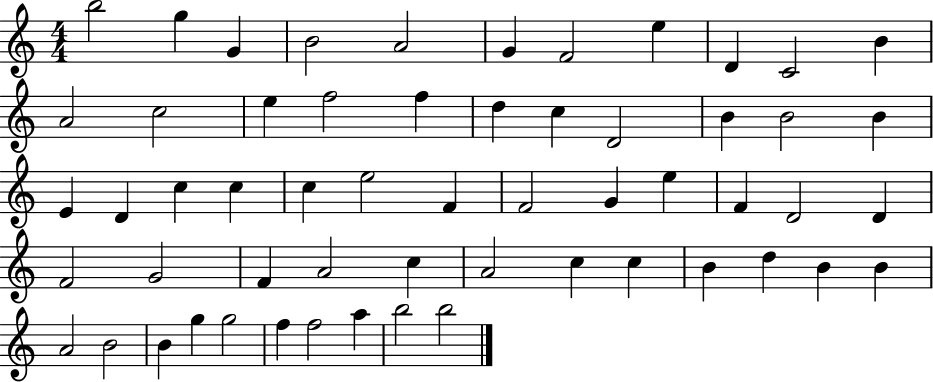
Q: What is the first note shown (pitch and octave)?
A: B5